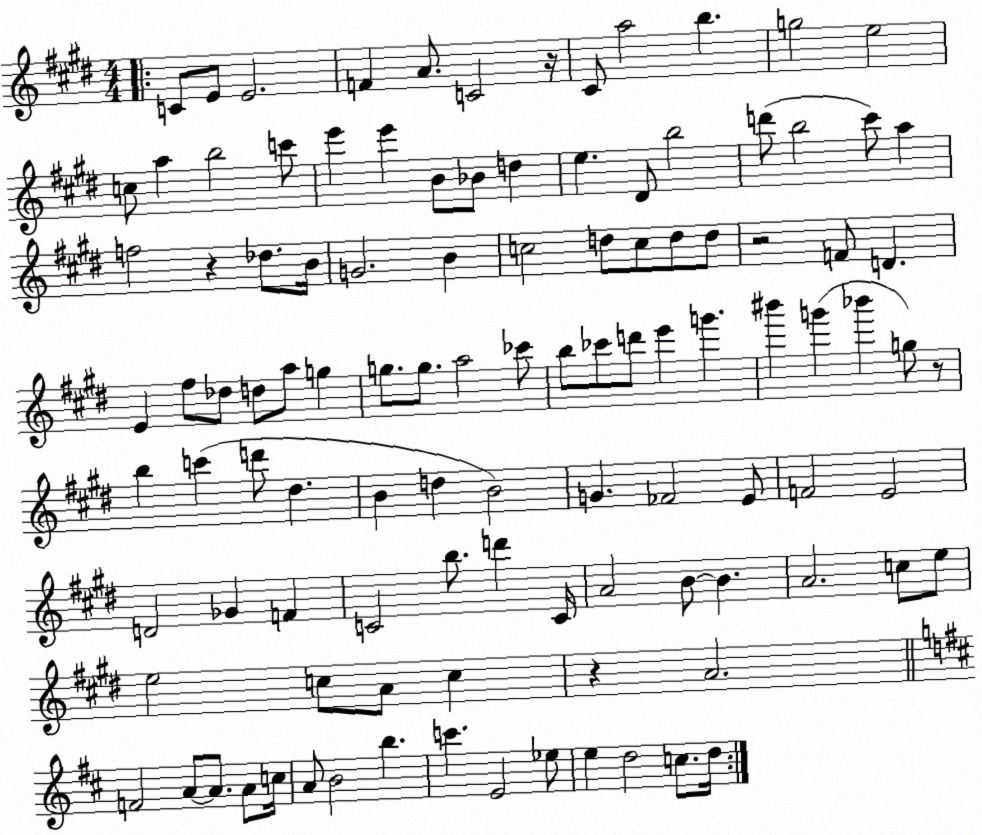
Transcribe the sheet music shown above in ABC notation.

X:1
T:
M:4/4
L:1/8
K:E
|: =C E E6 | =F2 A3/2 =C4 z/2 | C a4 b3 | =g4 e4 |
=c a2 b4 =c' | e'2 e'2 B _B =d2 | e3 D b4 | (=d' b4 c') a2 |
=f4 z2 _d3/2 B/2 | =G6 B2 | =c4 =d =c =d =d | z4 =F =D3 |
E2 f _d =d a =g2 | =g3/2 =g3/2 a4 _c' | b _c' =d' e'2 =g'3 | ^b'2 (=g'2 _b'2 =g) z |
b2 (=c'2 =d' ^d3 | B2 =d2 B4) | =G3 _F4 E | =F4 E4 |
=D4 _G2 =F2 | =C4 b3/2 =d'2 =C/2 | A4 B- B3 | A6 =c e |
e4 =c A =c2 | z2 A6 ||
K:D
=F4 A- A3/2 A =c/2 | A B4 b3 | =c'3 E4 _e | e2 d4 =c3/2 d/2 :|